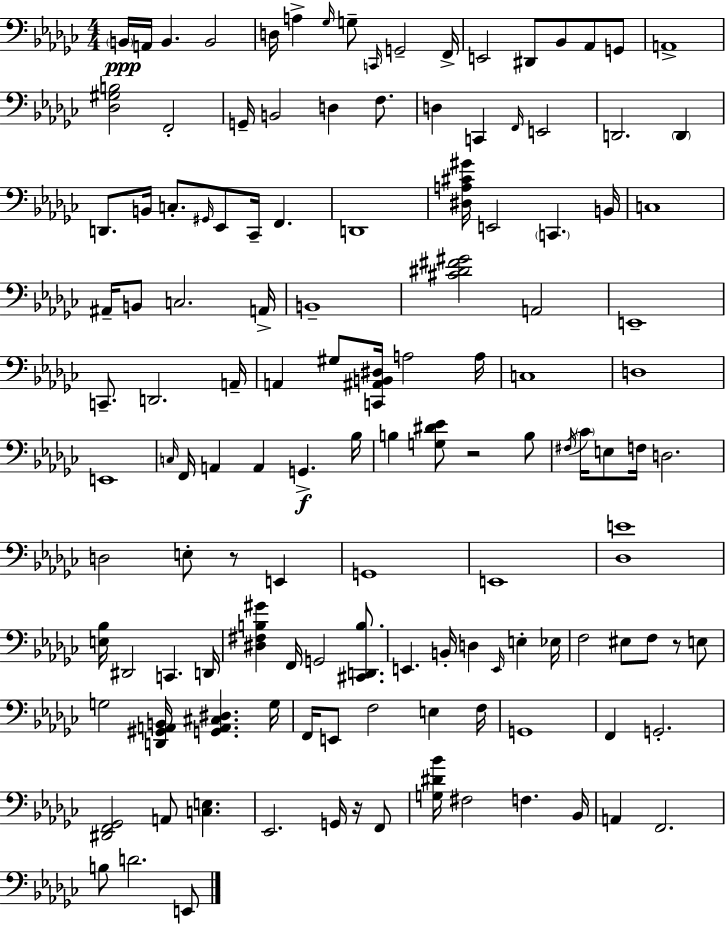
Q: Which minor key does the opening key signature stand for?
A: Eb minor